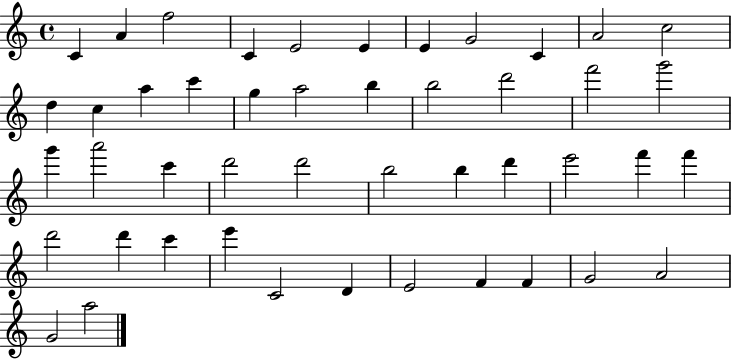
{
  \clef treble
  \time 4/4
  \defaultTimeSignature
  \key c \major
  c'4 a'4 f''2 | c'4 e'2 e'4 | e'4 g'2 c'4 | a'2 c''2 | \break d''4 c''4 a''4 c'''4 | g''4 a''2 b''4 | b''2 d'''2 | f'''2 g'''2 | \break g'''4 a'''2 c'''4 | d'''2 d'''2 | b''2 b''4 d'''4 | e'''2 f'''4 f'''4 | \break d'''2 d'''4 c'''4 | e'''4 c'2 d'4 | e'2 f'4 f'4 | g'2 a'2 | \break g'2 a''2 | \bar "|."
}